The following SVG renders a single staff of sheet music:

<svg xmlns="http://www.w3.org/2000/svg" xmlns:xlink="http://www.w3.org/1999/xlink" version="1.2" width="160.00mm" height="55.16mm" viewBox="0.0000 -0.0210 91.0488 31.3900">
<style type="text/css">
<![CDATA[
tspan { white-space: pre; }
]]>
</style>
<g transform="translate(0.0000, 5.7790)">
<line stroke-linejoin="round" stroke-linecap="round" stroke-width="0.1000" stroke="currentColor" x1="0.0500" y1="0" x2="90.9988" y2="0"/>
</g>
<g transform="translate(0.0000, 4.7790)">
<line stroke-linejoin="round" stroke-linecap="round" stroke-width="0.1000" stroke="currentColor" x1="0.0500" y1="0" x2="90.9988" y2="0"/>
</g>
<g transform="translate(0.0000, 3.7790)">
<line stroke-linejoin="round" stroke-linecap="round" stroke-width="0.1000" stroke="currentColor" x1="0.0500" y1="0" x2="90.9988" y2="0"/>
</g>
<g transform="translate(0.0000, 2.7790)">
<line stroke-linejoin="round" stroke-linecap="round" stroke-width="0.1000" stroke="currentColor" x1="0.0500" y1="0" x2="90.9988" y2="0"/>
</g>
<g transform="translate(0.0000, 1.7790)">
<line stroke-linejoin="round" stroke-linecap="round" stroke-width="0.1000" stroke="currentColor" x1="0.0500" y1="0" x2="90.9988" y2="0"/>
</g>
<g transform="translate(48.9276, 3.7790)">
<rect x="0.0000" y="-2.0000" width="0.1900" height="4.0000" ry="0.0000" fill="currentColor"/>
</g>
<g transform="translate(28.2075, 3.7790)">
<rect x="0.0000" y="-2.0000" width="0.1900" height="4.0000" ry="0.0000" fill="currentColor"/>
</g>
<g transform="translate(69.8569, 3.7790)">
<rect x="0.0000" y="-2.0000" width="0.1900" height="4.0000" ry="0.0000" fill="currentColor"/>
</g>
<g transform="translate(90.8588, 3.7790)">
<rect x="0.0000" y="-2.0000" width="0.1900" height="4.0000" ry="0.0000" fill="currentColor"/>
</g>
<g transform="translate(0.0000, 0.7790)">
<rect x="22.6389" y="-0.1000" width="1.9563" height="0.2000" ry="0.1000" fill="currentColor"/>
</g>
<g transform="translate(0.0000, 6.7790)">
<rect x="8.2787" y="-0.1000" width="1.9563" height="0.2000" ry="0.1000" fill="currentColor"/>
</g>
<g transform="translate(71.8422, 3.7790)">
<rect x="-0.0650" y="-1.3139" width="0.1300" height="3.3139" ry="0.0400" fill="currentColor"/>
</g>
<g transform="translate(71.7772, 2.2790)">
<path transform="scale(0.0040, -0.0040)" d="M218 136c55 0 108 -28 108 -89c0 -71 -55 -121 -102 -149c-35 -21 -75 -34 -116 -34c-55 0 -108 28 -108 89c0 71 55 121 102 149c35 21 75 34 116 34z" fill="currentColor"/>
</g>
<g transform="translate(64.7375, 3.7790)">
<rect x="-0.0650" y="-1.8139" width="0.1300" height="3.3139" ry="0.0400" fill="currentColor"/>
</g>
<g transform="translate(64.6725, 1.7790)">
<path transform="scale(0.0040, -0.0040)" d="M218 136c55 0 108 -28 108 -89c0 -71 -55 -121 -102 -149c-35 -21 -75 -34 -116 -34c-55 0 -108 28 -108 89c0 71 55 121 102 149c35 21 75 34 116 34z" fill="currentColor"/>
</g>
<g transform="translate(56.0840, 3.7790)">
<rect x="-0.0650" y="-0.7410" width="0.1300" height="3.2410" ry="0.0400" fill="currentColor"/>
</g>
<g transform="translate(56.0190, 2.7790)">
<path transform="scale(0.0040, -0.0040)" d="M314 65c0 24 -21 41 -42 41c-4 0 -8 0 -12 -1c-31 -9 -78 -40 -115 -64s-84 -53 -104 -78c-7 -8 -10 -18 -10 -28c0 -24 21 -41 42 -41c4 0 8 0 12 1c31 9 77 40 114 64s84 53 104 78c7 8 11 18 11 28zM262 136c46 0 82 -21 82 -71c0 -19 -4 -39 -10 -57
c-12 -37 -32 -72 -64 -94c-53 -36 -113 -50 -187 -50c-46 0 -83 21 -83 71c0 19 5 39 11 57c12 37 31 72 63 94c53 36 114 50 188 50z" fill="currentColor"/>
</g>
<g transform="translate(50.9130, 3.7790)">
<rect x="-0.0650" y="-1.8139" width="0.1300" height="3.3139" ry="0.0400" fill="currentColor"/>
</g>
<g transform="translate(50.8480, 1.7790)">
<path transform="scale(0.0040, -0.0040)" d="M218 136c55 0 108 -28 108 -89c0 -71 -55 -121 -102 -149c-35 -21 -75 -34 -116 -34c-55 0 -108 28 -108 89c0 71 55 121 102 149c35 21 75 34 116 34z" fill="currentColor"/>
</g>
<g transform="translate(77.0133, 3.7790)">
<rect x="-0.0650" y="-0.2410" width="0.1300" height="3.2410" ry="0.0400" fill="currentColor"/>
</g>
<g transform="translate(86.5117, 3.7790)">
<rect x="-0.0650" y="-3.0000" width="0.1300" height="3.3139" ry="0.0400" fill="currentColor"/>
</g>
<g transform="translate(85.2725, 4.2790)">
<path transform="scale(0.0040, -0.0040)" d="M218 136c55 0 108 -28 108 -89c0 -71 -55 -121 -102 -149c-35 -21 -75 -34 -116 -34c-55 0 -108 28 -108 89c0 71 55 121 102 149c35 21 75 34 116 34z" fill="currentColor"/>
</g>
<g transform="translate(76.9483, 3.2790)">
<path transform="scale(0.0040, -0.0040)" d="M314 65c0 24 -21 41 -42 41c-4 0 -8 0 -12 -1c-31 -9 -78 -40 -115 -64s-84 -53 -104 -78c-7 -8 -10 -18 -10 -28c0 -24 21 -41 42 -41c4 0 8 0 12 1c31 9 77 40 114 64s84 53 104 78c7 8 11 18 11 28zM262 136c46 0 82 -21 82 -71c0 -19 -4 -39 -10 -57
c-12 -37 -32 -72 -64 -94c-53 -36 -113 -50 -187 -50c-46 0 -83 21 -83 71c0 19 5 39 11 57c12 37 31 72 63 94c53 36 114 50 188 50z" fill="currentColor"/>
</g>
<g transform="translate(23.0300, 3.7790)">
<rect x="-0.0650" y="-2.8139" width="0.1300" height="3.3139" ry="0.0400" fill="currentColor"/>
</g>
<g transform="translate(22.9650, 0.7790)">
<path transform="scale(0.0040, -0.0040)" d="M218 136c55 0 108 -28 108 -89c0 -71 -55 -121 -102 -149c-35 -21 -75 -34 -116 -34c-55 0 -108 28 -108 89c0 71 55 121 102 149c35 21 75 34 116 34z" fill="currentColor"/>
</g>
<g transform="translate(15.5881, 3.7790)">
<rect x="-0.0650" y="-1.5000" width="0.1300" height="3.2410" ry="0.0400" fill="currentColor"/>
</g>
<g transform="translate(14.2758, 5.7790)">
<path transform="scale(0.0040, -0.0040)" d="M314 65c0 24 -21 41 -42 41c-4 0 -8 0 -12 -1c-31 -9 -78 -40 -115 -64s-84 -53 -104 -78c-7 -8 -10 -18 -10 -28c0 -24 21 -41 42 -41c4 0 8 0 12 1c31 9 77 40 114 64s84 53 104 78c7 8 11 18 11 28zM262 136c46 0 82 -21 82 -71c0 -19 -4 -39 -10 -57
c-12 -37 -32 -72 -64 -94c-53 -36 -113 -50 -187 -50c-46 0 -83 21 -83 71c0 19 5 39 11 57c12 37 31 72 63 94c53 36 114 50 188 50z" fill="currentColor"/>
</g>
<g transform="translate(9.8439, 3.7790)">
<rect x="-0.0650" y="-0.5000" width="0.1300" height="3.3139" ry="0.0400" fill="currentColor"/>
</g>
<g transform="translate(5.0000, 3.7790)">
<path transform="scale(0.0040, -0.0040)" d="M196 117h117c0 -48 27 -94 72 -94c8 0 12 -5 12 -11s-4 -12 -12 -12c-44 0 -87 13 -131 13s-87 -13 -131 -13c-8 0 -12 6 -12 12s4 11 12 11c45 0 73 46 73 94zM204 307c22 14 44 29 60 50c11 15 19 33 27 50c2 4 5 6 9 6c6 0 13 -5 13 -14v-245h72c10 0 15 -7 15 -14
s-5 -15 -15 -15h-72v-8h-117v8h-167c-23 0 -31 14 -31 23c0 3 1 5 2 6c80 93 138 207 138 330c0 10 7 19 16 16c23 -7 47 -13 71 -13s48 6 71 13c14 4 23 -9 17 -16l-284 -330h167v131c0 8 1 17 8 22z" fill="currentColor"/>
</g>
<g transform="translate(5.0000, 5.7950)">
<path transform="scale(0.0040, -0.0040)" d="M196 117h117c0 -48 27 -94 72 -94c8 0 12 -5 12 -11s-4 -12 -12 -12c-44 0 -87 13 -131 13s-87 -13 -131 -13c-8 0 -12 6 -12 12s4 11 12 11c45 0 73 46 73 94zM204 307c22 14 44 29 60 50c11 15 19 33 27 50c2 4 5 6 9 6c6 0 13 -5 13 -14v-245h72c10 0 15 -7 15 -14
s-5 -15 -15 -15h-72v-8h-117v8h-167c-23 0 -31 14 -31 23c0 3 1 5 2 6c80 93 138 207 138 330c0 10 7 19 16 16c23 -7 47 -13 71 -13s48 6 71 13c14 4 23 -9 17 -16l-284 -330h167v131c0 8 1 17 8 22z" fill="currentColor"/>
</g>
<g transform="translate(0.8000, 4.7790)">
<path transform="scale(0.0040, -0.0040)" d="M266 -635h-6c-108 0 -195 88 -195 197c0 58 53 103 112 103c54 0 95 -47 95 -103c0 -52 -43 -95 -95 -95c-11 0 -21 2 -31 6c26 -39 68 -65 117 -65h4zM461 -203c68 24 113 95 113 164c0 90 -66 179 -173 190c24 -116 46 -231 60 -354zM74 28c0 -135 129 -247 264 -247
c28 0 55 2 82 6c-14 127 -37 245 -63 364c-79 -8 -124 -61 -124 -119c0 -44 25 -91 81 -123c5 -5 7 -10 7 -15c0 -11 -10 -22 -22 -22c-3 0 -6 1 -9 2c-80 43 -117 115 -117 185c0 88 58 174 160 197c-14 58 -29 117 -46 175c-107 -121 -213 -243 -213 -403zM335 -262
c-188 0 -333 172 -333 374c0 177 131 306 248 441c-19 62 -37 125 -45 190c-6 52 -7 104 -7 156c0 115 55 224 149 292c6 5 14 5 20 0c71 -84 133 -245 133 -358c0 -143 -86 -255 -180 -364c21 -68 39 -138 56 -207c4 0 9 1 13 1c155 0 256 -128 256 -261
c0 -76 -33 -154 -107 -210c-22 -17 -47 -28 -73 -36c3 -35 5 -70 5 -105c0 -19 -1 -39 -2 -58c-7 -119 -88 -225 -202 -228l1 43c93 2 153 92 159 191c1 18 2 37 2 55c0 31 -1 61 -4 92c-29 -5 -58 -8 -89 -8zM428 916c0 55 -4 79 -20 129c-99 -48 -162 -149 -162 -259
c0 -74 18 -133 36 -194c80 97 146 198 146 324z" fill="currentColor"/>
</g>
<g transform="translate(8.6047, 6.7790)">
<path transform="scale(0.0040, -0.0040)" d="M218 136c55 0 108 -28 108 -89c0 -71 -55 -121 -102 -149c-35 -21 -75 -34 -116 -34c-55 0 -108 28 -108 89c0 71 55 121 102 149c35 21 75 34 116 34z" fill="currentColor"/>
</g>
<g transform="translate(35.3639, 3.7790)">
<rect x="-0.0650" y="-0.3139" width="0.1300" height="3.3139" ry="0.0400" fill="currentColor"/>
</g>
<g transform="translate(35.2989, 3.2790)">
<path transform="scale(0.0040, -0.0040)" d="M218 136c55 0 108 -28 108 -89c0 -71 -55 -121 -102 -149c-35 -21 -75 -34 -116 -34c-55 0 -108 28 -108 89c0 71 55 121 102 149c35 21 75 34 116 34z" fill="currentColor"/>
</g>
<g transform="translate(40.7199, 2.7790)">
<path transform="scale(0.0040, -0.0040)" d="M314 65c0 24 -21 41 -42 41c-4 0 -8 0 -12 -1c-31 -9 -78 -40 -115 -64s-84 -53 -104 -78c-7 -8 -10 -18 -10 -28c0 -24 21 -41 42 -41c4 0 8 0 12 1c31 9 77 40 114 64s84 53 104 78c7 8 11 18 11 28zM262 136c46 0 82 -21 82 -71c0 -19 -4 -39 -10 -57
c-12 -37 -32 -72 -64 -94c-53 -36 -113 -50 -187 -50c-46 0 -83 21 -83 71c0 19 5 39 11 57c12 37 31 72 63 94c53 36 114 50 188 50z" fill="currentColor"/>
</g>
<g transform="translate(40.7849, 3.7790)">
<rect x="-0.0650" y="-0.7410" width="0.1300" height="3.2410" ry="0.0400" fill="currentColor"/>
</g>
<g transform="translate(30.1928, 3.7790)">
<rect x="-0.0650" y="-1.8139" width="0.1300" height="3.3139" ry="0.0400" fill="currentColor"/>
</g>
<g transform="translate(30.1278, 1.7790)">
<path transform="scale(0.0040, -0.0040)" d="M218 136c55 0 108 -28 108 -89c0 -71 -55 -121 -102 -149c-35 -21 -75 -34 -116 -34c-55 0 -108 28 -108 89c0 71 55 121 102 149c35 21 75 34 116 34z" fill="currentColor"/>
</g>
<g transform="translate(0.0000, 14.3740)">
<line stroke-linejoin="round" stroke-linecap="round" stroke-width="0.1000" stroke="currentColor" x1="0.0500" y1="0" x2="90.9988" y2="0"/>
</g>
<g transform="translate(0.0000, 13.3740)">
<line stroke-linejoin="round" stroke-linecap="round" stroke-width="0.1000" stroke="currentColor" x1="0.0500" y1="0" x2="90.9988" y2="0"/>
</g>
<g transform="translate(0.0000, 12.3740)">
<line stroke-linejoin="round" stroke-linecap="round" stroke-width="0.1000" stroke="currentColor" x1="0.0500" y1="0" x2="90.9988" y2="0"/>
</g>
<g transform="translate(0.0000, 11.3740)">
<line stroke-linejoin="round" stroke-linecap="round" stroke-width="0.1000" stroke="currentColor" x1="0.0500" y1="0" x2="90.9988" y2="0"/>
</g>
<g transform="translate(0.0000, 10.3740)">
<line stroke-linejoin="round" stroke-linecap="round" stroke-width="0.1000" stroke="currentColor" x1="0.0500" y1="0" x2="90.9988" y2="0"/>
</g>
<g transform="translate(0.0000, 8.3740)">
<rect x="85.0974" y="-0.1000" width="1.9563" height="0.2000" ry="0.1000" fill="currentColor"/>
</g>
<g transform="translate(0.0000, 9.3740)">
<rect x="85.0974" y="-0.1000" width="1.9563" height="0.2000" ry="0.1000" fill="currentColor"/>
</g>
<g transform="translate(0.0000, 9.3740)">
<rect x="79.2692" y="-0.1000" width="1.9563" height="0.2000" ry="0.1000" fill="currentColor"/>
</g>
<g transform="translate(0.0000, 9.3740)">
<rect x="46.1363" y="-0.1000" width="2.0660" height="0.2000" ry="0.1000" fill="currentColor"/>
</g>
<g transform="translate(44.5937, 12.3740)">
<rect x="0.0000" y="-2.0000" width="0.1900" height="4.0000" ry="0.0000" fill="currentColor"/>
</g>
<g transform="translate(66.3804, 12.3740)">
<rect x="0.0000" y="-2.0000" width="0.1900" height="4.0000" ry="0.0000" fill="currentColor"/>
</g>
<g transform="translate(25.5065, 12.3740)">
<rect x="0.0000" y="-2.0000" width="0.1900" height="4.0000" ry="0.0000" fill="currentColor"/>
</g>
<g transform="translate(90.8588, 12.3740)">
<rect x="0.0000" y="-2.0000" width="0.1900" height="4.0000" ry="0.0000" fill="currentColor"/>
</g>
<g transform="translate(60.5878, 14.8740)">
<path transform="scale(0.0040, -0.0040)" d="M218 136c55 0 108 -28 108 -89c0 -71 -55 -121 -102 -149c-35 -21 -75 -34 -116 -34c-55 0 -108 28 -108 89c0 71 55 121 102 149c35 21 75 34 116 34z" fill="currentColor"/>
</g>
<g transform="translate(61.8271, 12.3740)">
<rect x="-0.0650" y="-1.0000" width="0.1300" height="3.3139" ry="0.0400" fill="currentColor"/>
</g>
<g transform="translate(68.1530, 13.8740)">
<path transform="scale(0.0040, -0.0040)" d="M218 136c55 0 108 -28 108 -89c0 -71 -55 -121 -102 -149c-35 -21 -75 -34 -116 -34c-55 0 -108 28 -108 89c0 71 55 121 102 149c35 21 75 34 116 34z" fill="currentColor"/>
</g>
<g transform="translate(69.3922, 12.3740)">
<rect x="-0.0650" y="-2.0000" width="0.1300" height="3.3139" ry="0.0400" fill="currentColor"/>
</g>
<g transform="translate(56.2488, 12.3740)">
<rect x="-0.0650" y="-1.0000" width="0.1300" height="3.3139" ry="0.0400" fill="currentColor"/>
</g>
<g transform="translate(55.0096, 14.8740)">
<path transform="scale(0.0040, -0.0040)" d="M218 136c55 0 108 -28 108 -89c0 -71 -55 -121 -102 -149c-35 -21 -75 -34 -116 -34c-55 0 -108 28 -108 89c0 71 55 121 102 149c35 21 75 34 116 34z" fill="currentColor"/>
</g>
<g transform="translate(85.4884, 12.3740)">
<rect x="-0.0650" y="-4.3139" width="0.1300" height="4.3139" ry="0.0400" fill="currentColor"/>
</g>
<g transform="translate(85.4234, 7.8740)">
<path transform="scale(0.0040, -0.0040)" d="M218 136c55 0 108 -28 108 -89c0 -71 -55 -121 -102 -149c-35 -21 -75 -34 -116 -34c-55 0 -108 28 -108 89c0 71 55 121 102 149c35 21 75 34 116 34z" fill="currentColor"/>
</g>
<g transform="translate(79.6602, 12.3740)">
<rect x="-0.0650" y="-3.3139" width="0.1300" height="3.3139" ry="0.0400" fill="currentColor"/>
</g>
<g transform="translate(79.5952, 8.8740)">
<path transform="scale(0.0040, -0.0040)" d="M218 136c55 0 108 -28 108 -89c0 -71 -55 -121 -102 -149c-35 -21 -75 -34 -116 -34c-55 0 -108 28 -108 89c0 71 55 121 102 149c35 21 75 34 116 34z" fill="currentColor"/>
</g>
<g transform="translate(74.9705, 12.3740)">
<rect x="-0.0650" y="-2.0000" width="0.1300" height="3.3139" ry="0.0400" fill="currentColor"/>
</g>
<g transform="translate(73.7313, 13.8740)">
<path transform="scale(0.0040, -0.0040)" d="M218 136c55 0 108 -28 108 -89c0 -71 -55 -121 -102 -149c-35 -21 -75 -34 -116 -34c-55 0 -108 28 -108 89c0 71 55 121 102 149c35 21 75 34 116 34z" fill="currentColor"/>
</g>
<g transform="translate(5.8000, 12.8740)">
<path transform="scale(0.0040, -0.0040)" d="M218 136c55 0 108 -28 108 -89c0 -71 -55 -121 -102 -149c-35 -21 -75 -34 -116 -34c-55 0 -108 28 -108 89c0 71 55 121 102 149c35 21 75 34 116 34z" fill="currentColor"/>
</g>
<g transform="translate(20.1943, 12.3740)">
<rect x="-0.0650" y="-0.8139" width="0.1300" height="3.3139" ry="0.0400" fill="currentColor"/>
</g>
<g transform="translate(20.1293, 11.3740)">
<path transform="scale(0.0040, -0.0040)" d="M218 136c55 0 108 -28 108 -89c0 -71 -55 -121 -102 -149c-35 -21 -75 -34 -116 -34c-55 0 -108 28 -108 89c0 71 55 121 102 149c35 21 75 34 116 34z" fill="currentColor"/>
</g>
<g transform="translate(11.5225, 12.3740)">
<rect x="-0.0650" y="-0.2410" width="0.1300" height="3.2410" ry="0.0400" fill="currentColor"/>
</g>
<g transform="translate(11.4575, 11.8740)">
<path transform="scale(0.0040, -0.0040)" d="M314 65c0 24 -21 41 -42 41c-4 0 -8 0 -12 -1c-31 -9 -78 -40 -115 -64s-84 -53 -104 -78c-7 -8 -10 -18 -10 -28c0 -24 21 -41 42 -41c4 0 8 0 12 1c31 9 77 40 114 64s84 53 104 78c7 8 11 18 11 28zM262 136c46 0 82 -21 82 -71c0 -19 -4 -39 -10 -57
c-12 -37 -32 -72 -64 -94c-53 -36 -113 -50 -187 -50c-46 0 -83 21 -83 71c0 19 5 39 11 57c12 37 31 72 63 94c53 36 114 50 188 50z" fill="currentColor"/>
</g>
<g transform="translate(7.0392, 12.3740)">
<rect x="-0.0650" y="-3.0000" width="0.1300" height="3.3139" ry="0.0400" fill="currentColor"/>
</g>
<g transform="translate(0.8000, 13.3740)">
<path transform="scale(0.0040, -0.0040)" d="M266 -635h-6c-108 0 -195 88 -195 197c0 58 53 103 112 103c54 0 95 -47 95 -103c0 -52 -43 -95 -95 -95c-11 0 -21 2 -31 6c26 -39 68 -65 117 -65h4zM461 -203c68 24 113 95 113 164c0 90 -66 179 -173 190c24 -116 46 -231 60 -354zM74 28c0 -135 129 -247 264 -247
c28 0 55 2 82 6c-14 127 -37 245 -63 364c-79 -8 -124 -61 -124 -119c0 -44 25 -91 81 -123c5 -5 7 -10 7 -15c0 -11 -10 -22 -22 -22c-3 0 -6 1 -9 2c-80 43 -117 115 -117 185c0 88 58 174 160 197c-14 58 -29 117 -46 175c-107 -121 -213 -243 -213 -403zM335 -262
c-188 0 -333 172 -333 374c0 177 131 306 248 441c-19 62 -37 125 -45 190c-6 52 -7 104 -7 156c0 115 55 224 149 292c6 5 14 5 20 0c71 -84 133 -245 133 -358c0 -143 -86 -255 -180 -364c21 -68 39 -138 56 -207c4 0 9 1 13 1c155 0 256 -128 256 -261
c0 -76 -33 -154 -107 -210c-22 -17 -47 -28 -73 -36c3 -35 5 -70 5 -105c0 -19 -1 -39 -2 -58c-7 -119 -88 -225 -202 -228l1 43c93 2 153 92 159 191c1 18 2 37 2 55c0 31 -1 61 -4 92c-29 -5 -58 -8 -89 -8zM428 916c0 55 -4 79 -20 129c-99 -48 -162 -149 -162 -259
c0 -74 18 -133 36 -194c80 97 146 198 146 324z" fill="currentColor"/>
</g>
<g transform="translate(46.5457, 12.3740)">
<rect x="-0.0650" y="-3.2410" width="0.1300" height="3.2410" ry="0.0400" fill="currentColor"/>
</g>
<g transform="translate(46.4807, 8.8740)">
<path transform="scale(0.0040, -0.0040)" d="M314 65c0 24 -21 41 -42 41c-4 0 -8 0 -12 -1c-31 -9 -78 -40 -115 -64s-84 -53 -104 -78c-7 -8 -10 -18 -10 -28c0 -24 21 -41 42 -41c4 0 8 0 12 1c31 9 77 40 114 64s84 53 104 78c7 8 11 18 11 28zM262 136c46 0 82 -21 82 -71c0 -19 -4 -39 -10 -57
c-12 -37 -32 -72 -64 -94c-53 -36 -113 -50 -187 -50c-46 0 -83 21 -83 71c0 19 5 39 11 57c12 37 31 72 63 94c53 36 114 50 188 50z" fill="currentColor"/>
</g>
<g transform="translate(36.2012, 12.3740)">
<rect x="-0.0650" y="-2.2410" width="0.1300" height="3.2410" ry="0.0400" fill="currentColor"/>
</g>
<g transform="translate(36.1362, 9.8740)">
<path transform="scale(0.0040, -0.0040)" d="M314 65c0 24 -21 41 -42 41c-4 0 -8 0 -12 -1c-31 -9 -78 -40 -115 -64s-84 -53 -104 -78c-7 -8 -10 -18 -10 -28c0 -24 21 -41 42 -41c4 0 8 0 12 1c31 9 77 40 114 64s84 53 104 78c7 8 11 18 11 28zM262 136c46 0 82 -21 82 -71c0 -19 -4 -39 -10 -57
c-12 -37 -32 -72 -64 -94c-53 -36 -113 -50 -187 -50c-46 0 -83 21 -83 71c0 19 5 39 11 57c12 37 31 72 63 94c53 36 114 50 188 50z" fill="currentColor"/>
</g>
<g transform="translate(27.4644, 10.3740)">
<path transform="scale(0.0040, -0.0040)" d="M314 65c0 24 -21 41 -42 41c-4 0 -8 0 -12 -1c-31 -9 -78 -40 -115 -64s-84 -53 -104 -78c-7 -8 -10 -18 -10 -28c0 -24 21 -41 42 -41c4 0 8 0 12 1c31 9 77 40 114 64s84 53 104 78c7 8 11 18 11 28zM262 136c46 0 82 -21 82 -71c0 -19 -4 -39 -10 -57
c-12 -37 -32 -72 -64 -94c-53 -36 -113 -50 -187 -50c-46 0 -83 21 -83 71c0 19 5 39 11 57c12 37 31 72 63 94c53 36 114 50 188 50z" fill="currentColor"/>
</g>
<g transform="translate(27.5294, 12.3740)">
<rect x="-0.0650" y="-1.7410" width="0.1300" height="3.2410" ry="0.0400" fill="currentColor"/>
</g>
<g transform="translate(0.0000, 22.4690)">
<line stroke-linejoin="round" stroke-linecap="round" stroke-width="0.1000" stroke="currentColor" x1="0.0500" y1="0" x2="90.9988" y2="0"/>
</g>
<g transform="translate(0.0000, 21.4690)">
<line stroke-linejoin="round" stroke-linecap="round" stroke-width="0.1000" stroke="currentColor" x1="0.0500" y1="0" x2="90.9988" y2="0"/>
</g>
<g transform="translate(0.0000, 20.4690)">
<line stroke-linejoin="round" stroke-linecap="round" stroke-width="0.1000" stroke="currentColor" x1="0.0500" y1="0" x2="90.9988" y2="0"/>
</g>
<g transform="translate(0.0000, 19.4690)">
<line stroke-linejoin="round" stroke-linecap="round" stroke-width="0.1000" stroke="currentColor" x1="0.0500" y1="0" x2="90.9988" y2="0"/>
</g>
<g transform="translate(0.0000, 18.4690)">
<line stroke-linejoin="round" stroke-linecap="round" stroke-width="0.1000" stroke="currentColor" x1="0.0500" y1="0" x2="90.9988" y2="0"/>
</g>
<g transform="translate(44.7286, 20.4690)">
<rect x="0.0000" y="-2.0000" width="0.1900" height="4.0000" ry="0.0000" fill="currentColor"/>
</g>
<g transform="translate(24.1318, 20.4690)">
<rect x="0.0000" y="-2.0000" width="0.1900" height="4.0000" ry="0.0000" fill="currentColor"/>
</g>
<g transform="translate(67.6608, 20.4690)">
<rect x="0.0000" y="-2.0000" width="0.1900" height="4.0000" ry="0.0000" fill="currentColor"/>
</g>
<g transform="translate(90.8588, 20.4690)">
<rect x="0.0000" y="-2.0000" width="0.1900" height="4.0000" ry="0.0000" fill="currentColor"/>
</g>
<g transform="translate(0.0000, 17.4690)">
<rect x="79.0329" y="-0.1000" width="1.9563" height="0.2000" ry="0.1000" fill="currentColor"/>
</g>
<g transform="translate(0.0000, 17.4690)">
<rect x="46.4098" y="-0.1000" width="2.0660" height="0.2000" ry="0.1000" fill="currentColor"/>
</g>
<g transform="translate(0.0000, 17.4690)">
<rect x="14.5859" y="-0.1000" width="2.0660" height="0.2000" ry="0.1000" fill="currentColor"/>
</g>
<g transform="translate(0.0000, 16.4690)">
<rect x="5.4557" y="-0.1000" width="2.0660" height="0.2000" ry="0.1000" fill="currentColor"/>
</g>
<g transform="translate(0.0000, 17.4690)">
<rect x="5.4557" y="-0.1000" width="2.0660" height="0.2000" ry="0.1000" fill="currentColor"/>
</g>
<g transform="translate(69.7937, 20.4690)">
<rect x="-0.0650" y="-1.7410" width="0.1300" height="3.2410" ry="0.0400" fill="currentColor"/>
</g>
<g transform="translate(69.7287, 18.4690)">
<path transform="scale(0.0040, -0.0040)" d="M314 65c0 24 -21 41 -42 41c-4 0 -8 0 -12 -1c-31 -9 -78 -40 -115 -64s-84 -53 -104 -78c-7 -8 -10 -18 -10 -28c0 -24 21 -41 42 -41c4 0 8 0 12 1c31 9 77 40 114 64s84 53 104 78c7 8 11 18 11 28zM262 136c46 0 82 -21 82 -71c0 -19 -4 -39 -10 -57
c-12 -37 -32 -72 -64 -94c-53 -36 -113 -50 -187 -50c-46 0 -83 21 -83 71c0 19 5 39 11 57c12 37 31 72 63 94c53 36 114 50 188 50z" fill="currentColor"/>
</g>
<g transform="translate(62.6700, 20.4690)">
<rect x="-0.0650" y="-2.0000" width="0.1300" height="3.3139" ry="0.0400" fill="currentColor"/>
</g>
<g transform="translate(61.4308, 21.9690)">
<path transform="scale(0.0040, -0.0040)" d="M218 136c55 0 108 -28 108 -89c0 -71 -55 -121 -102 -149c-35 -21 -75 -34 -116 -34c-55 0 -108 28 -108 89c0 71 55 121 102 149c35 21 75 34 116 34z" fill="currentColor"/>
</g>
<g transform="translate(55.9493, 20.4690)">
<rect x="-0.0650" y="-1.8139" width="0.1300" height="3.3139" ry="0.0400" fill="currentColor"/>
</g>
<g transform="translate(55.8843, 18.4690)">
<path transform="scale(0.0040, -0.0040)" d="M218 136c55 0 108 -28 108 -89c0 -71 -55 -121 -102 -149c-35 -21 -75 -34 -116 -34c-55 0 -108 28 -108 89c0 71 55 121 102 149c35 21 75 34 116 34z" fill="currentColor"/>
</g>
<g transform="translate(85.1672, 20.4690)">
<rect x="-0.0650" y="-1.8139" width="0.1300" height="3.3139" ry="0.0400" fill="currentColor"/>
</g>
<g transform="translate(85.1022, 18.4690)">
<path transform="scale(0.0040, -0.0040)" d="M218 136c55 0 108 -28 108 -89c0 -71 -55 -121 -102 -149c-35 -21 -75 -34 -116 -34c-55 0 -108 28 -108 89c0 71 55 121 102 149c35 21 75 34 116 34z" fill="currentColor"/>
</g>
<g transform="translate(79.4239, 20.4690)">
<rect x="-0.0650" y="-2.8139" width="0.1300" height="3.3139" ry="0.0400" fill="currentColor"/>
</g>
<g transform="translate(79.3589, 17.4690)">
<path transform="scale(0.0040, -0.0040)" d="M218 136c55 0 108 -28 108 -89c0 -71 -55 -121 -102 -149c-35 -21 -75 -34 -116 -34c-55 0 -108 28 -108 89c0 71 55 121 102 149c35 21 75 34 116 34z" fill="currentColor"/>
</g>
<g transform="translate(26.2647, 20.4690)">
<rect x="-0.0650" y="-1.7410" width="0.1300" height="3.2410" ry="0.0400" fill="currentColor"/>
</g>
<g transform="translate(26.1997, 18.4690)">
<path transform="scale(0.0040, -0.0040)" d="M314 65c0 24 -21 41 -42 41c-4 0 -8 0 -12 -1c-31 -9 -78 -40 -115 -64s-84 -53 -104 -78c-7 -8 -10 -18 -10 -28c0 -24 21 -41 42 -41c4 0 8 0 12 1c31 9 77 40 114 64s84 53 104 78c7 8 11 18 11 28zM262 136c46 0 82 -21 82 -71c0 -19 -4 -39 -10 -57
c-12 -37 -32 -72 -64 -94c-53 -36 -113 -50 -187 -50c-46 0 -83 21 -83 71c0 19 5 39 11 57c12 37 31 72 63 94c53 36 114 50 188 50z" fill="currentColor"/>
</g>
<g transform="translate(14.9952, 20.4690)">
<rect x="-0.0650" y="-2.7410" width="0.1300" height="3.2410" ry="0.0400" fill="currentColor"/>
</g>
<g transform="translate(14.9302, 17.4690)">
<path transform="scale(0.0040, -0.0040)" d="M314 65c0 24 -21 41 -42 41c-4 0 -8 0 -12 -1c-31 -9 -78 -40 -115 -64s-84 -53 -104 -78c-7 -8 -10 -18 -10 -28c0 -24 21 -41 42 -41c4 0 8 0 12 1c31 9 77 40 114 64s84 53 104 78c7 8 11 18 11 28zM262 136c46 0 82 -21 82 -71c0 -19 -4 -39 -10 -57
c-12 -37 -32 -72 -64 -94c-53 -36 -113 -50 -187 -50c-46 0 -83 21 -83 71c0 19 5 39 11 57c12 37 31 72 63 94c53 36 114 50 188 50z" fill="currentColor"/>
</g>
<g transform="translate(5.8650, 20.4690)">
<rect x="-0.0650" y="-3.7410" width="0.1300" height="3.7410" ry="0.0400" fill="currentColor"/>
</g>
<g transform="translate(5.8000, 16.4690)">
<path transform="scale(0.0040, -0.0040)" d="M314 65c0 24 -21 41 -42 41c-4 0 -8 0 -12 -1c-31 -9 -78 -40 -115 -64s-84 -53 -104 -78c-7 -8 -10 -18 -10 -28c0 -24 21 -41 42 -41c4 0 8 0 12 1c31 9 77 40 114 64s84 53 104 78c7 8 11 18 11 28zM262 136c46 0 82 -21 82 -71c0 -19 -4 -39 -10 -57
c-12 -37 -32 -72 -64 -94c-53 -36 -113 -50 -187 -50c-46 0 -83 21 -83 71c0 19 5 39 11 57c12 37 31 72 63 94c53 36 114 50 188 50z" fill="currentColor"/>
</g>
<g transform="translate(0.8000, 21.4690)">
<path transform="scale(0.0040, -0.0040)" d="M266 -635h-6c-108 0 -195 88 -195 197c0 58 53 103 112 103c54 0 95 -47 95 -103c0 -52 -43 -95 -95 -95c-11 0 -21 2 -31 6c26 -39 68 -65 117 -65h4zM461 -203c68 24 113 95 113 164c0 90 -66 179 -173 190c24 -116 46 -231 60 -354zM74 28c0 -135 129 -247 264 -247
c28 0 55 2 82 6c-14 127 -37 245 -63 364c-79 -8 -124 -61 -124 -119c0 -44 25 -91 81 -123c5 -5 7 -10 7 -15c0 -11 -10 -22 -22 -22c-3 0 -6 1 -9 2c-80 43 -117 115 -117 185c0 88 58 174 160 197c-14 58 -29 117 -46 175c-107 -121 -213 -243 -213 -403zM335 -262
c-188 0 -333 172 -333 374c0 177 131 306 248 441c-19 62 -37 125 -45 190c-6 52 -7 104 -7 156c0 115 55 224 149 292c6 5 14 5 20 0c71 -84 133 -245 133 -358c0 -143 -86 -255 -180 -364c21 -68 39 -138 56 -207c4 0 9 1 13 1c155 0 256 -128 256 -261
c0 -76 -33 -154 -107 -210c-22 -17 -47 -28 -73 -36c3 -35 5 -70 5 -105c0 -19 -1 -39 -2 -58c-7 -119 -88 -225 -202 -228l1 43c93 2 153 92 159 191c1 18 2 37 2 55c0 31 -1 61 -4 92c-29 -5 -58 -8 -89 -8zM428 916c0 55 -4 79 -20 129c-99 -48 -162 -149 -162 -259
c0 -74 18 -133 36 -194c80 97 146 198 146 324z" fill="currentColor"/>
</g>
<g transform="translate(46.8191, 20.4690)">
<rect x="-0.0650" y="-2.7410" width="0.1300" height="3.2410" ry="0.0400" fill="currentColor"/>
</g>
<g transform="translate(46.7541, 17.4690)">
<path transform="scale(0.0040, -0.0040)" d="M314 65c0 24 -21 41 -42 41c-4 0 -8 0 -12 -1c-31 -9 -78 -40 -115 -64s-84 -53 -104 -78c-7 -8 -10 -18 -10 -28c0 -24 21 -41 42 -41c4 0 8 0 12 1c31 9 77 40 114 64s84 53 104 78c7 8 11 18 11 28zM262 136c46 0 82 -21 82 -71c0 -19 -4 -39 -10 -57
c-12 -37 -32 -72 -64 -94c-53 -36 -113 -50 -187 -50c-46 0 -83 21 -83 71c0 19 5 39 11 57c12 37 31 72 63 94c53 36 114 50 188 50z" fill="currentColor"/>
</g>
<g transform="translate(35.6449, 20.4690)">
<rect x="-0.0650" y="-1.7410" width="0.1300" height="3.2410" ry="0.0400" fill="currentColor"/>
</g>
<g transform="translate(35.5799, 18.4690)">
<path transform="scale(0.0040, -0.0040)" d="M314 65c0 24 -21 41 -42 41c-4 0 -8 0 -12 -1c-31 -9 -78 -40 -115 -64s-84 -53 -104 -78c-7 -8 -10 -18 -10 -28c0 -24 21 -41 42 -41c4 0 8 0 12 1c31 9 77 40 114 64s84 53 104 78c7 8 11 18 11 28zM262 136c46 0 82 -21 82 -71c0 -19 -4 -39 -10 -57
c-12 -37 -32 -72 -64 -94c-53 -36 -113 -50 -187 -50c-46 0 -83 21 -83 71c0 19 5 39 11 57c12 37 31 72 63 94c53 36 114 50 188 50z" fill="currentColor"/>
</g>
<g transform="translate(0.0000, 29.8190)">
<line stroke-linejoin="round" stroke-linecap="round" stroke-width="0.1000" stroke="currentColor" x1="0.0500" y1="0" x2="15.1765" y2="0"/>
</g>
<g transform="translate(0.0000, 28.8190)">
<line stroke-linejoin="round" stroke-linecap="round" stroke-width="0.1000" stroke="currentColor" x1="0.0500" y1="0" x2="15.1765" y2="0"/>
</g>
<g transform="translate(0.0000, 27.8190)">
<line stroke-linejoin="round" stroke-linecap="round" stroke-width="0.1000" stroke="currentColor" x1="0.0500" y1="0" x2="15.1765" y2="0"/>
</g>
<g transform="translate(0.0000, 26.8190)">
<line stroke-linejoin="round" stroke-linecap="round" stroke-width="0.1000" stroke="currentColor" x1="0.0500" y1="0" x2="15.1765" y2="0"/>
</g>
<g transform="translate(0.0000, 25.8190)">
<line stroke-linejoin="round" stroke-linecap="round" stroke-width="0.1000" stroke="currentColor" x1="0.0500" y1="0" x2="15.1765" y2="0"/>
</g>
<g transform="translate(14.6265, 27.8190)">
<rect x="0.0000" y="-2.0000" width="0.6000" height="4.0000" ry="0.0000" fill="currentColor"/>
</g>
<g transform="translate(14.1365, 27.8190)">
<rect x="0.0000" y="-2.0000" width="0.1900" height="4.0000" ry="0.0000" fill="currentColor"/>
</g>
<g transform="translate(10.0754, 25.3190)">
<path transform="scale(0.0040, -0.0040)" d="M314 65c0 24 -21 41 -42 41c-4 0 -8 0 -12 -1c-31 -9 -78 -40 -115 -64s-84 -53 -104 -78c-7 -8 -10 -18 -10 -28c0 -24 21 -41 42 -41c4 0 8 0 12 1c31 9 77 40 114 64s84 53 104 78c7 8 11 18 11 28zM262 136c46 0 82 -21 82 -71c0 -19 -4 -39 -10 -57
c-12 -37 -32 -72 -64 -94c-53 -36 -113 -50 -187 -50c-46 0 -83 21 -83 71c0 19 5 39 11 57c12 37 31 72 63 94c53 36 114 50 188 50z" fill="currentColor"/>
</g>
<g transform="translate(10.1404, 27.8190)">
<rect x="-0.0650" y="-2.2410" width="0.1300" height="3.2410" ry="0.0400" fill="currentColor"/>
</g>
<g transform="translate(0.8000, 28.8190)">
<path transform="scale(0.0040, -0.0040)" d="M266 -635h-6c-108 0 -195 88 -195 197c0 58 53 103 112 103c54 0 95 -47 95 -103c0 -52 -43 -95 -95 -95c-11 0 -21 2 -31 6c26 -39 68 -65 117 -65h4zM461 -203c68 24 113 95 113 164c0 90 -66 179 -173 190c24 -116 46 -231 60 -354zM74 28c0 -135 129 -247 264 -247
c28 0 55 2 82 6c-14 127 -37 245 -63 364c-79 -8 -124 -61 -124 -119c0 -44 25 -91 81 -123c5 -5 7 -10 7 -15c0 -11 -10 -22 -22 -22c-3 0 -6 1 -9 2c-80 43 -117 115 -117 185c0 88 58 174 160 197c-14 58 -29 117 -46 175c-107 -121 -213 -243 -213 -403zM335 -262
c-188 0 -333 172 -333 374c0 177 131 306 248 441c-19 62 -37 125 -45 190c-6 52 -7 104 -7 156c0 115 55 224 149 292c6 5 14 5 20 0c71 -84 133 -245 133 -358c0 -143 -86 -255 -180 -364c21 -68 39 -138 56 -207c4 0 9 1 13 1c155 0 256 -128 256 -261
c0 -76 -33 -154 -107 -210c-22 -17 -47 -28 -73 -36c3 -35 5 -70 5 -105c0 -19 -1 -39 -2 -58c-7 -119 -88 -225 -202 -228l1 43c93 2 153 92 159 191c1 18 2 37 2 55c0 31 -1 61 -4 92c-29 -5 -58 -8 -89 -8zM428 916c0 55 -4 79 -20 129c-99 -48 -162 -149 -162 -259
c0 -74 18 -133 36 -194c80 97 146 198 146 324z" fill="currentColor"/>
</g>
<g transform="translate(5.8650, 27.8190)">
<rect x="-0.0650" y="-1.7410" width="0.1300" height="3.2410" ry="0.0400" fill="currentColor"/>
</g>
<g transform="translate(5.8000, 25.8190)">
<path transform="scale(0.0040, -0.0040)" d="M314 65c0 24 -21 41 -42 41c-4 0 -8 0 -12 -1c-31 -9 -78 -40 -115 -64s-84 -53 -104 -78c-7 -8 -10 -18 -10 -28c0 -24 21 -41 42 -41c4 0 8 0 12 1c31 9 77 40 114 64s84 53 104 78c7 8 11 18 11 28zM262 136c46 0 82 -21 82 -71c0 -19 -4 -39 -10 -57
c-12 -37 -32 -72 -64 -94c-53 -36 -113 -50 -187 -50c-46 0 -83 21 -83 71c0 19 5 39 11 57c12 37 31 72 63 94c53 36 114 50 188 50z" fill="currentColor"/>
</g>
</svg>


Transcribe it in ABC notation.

X:1
T:
M:4/4
L:1/8
K:C
C2 E4 a2 | f2 c2 d4 | f2 d4 f2 | e2 c4 A2 |
A2 c4 d2 | f4 g4 | b4 D2 D2 | F2 F2 b2 d'2 |
c'4 a4 | f4 f4 | a4 f2 F2 | f4 a2 f2 |
f4 g4 |]